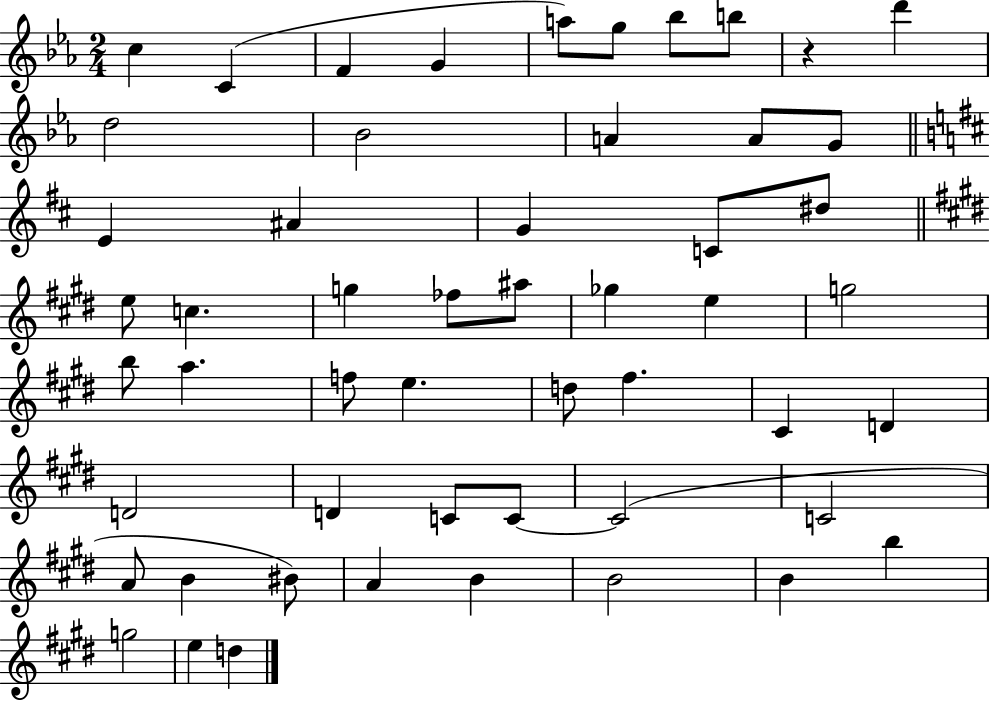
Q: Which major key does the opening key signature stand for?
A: Eb major